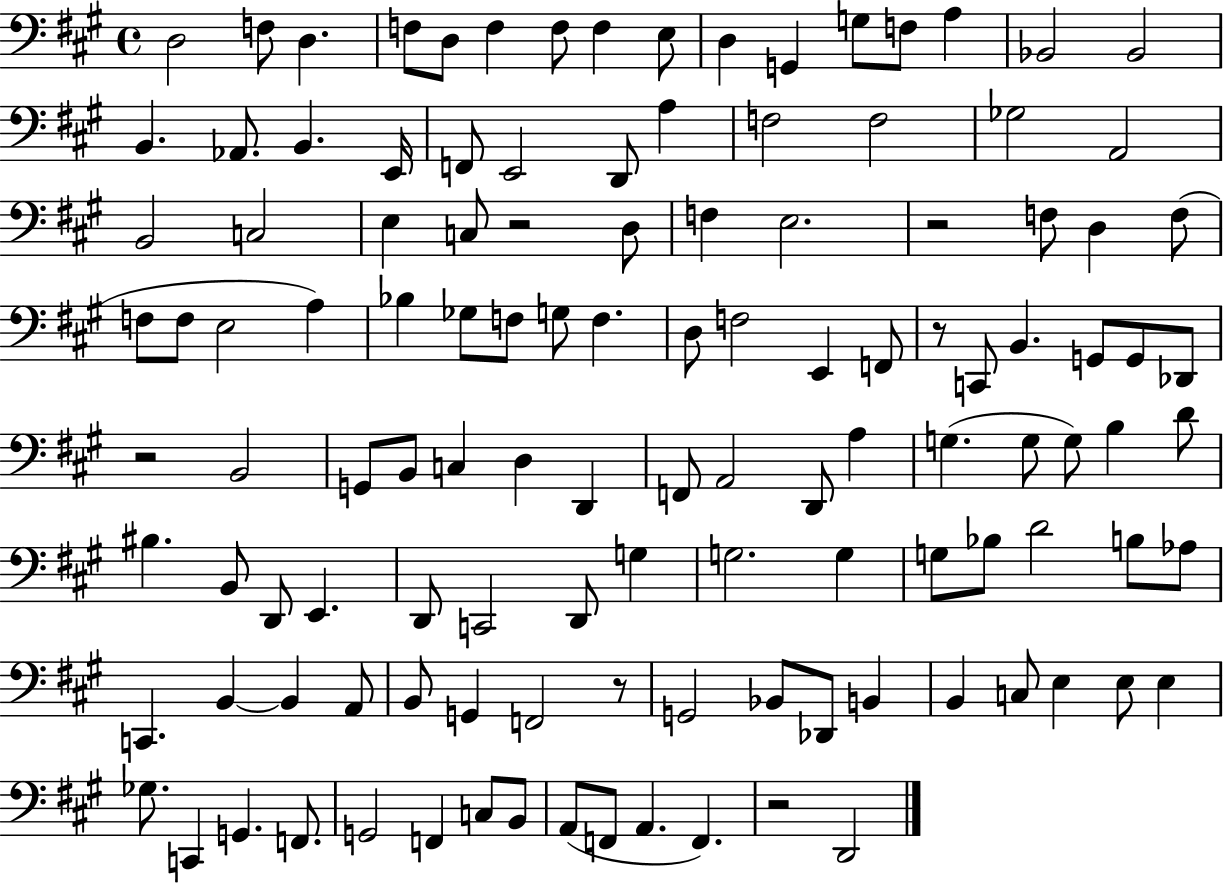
{
  \clef bass
  \time 4/4
  \defaultTimeSignature
  \key a \major
  d2 f8 d4. | f8 d8 f4 f8 f4 e8 | d4 g,4 g8 f8 a4 | bes,2 bes,2 | \break b,4. aes,8. b,4. e,16 | f,8 e,2 d,8 a4 | f2 f2 | ges2 a,2 | \break b,2 c2 | e4 c8 r2 d8 | f4 e2. | r2 f8 d4 f8( | \break f8 f8 e2 a4) | bes4 ges8 f8 g8 f4. | d8 f2 e,4 f,8 | r8 c,8 b,4. g,8 g,8 des,8 | \break r2 b,2 | g,8 b,8 c4 d4 d,4 | f,8 a,2 d,8 a4 | g4.( g8 g8) b4 d'8 | \break bis4. b,8 d,8 e,4. | d,8 c,2 d,8 g4 | g2. g4 | g8 bes8 d'2 b8 aes8 | \break c,4. b,4~ b,4 a,8 | b,8 g,4 f,2 r8 | g,2 bes,8 des,8 b,4 | b,4 c8 e4 e8 e4 | \break ges8. c,4 g,4. f,8. | g,2 f,4 c8 b,8 | a,8( f,8 a,4. f,4.) | r2 d,2 | \break \bar "|."
}